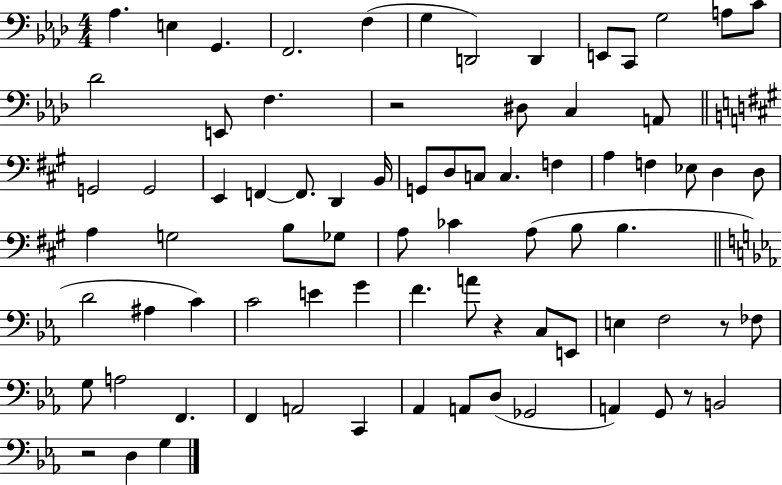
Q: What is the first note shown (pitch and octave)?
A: Ab3